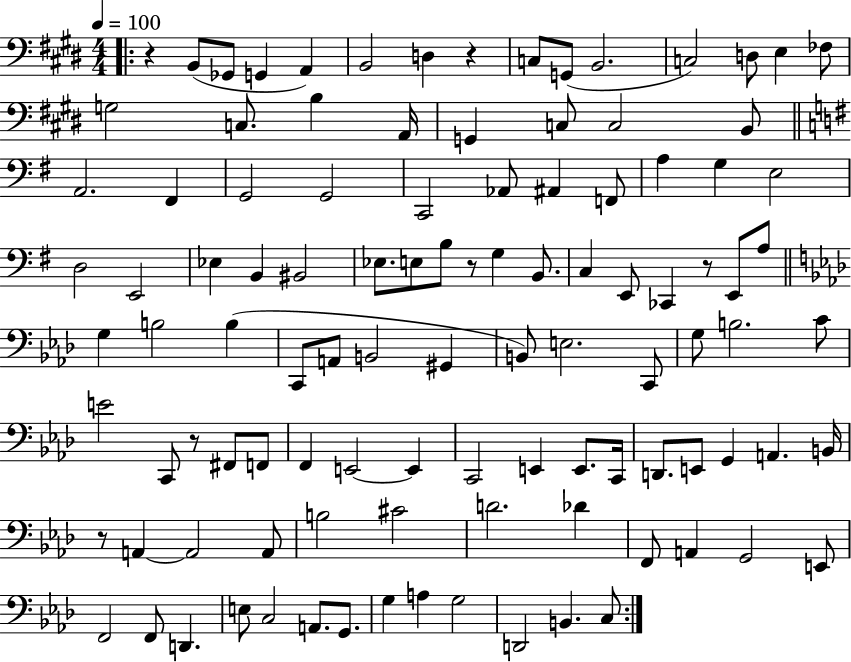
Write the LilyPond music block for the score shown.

{
  \clef bass
  \numericTimeSignature
  \time 4/4
  \key e \major
  \tempo 4 = 100
  \repeat volta 2 { \bar ".|:" r4 b,8( ges,8 g,4 a,4) | b,2 d4 r4 | c8 g,8( b,2. | c2) d8 e4 fes8 | \break g2 c8. b4 a,16 | g,4 c8 c2 b,8 | \bar "||" \break \key g \major a,2. fis,4 | g,2 g,2 | c,2 aes,8 ais,4 f,8 | a4 g4 e2 | \break d2 e,2 | ees4 b,4 bis,2 | ees8. e8 b8 r8 g4 b,8. | c4 e,8 ces,4 r8 e,8 a8 | \break \bar "||" \break \key aes \major g4 b2 b4( | c,8 a,8 b,2 gis,4 | b,8) e2. c,8 | g8 b2. c'8 | \break e'2 c,8 r8 fis,8 f,8 | f,4 e,2~ e,4 | c,2 e,4 e,8. c,16 | d,8. e,8 g,4 a,4. b,16 | \break r8 a,4~ a,2 a,8 | b2 cis'2 | d'2. des'4 | f,8 a,4 g,2 e,8 | \break f,2 f,8 d,4. | e8 c2 a,8. g,8. | g4 a4 g2 | d,2 b,4. c8 | \break }
}